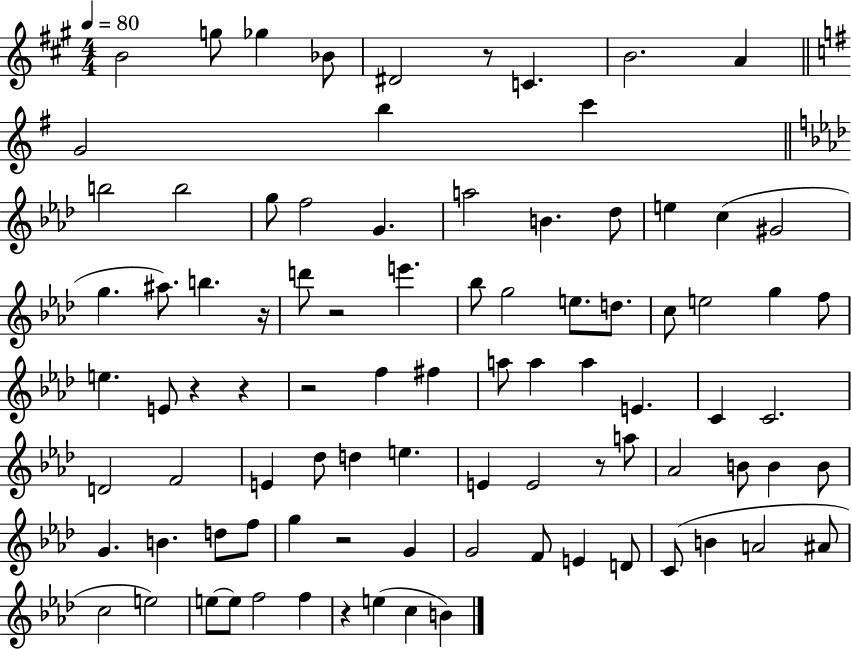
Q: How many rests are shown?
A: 9